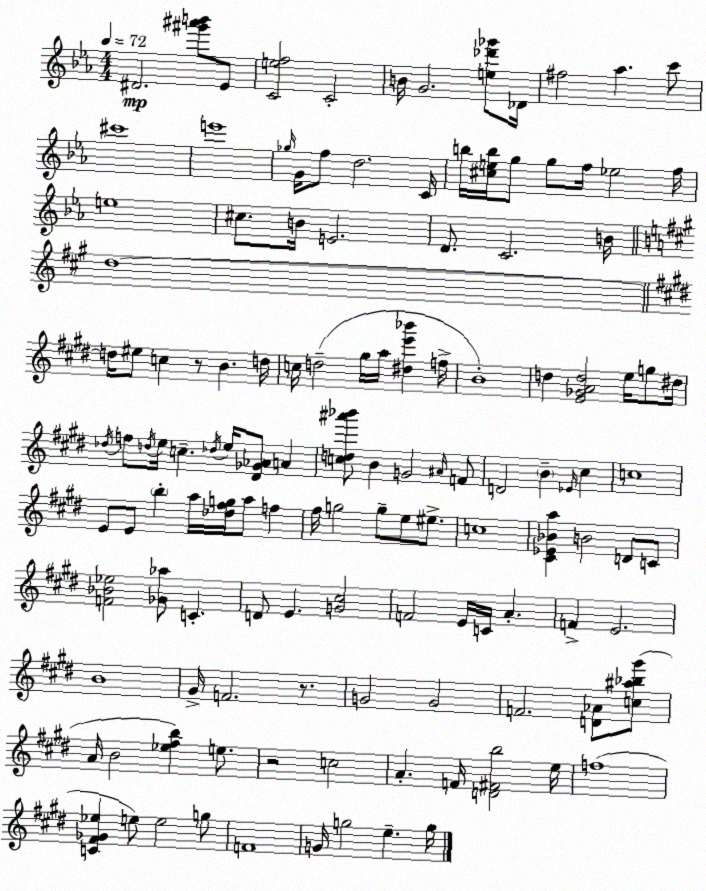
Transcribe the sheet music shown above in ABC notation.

X:1
T:
M:4/4
L:1/8
Q:1/4=72
K:Eb
!mp!^D6 [^g'^a'=b'] E | [C=ef]4 .C4 | =B/2 G6 [=e_d'_g'] _D/2 | ^f4 a3 c' |
^c'8 | =e'8 | {_g/2} =G/2 f d6 C/2 | =b/2 [^c=e=b]/2 g g f/2 _e4 f/2 |
=e8 | ^c3/2 =B/2 =E6 | D3/2 C6 =B/2 ||
K:A
d8- ||
K:E
=d/2 ^e =c2 z B3 =d/2 | =c/2 (!tenuto!=d4 g/2 a/2 [^de'_b']2 !accent!=f/2 | .B8) | =d2 [E_GA=d]4 e/2 =g ^d/2 |
{/_d/2} =f {/=d/2} e/2 !tenuto!=c3 {/_d/2} e/2 [^D_G_A] =A2 | [=c=d^a'_b'] =B2 =G4 {^A/2} =F | =D4 !tenuto!B2 {_E/2} c2 | =c8 |
E E .b2 a/2 [_df=g]/2 a =f2 | f/2 =g4 !tenuto!=g e !accent!^e3/2 | =c8 | [C_E_Ba]2 =B4 =D =C |
[=F_B_e]4 [_G_a] .=C3 | =D E3 [=Gc]4 | =F4 E/2 =C/2 .A3 | !accent!=F2 E6 |
B8 | !accent!G/2 =F6 z3/2 | =G4 =G4 | =F6 [=D_A] ([=c^a_bg'] |
A/2 B4 [_efb]2) =e3/2 | z4 =c4 | .A3 =F/2 [=D^Fb]4 e/2 | (=f8 |
[=CF_G_e]2 =e) =e4 =g | =F8 | =G/2 =g4 !tenuto!e3 =g/2 |]